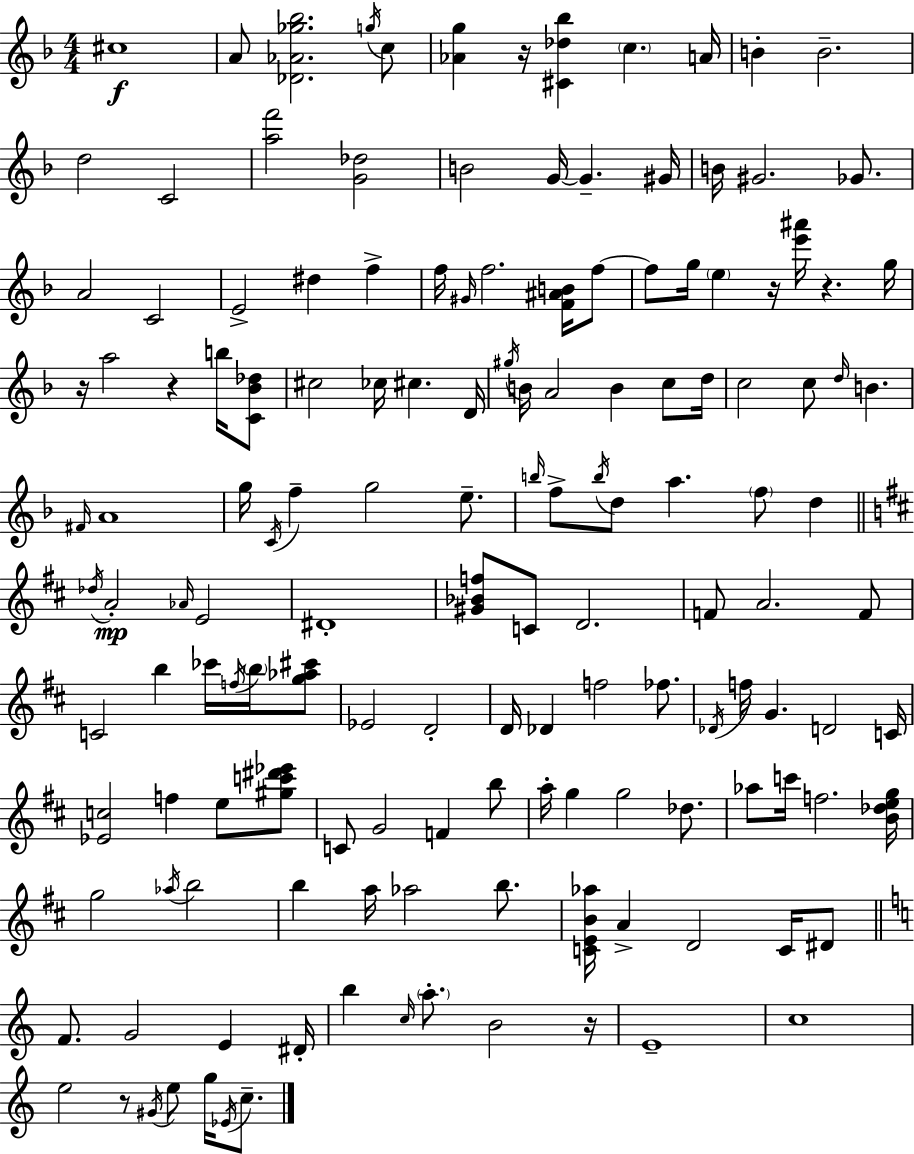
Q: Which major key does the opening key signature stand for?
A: F major